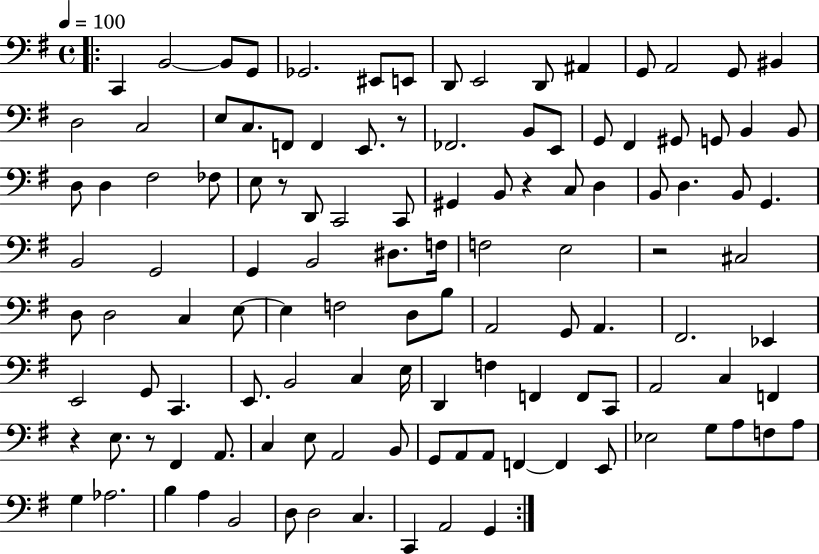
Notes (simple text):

C2/q B2/h B2/e G2/e Gb2/h. E#2/e E2/e D2/e E2/h D2/e A#2/q G2/e A2/h G2/e B#2/q D3/h C3/h E3/e C3/e. F2/e F2/q E2/e. R/e Fb2/h. B2/e E2/e G2/e F#2/q G#2/e G2/e B2/q B2/e D3/e D3/q F#3/h Fb3/e E3/e R/e D2/e C2/h C2/e G#2/q B2/e R/q C3/e D3/q B2/e D3/q. B2/e G2/q. B2/h G2/h G2/q B2/h D#3/e. F3/s F3/h E3/h R/h C#3/h D3/e D3/h C3/q E3/e E3/q F3/h D3/e B3/e A2/h G2/e A2/q. F#2/h. Eb2/q E2/h G2/e C2/q. E2/e. B2/h C3/q E3/s D2/q F3/q F2/q F2/e C2/e A2/h C3/q F2/q R/q E3/e. R/e F#2/q A2/e. C3/q E3/e A2/h B2/e G2/e A2/e A2/e F2/q F2/q E2/e Eb3/h G3/e A3/e F3/e A3/e G3/q Ab3/h. B3/q A3/q B2/h D3/e D3/h C3/q. C2/q A2/h G2/q